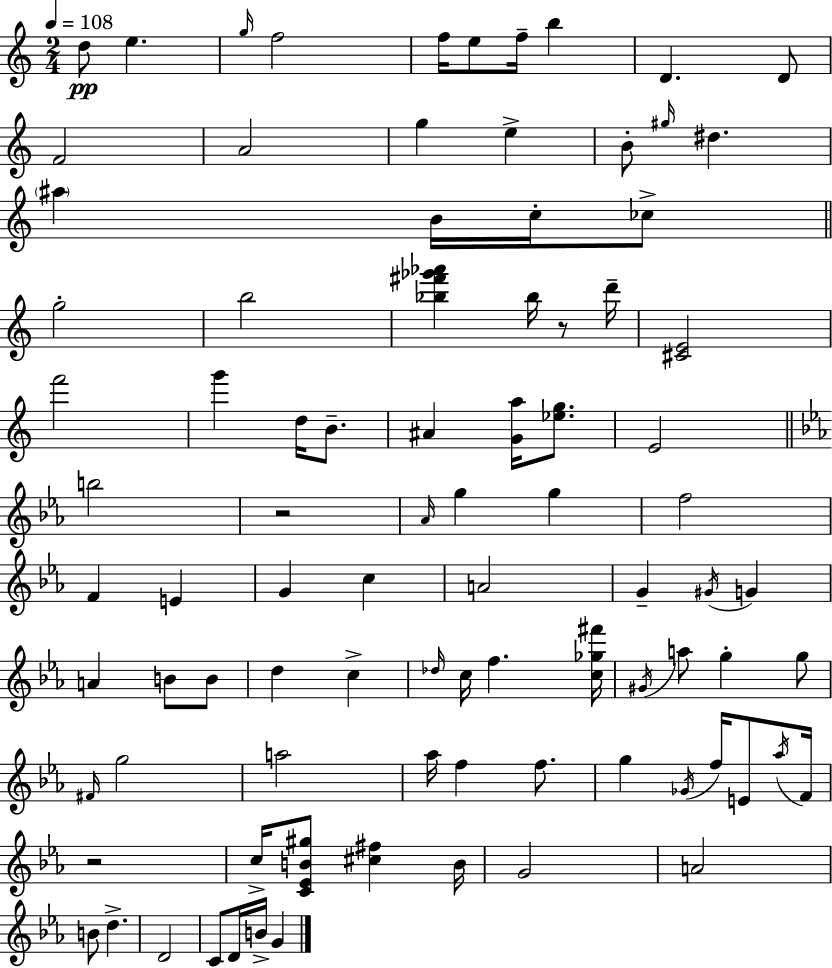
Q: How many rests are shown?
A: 3